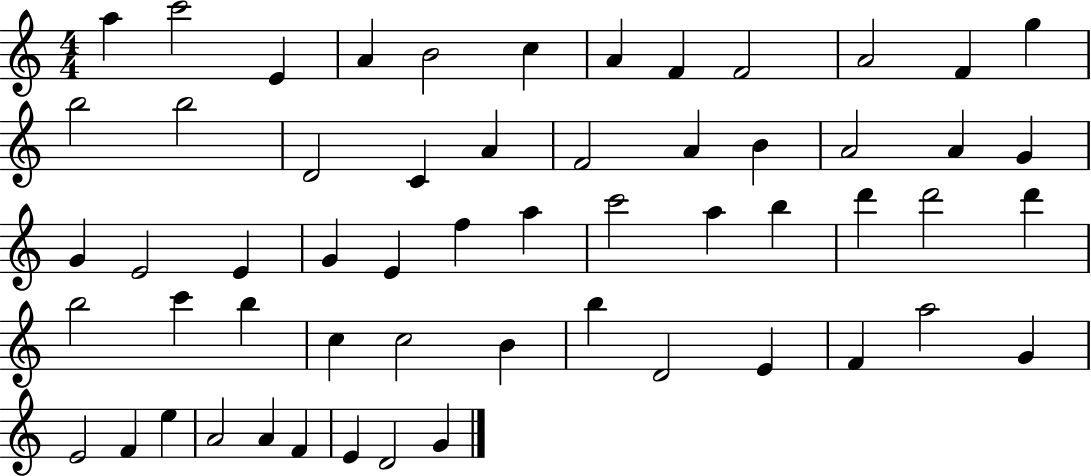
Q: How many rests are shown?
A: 0